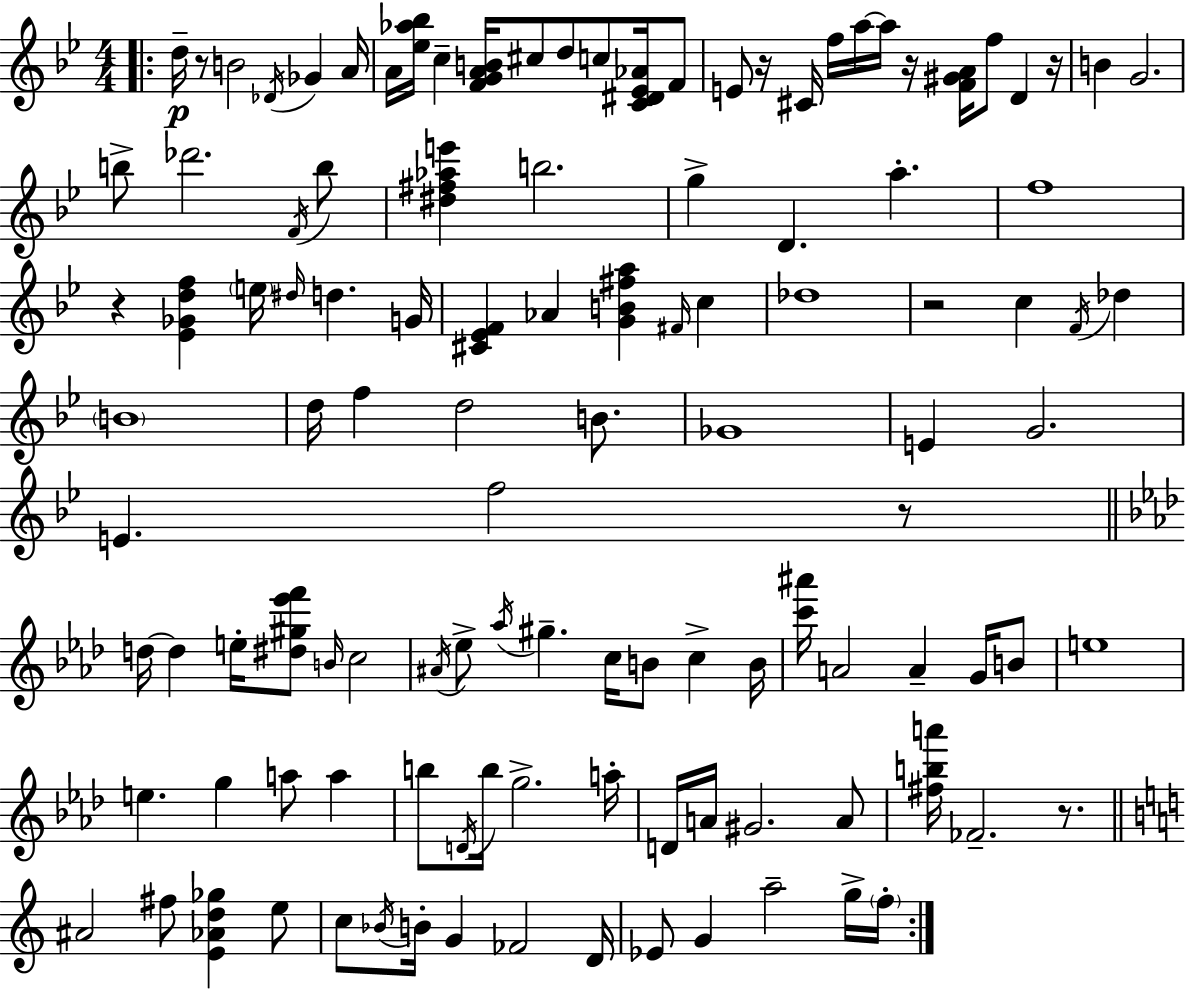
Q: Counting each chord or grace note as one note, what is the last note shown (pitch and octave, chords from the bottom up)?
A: F5